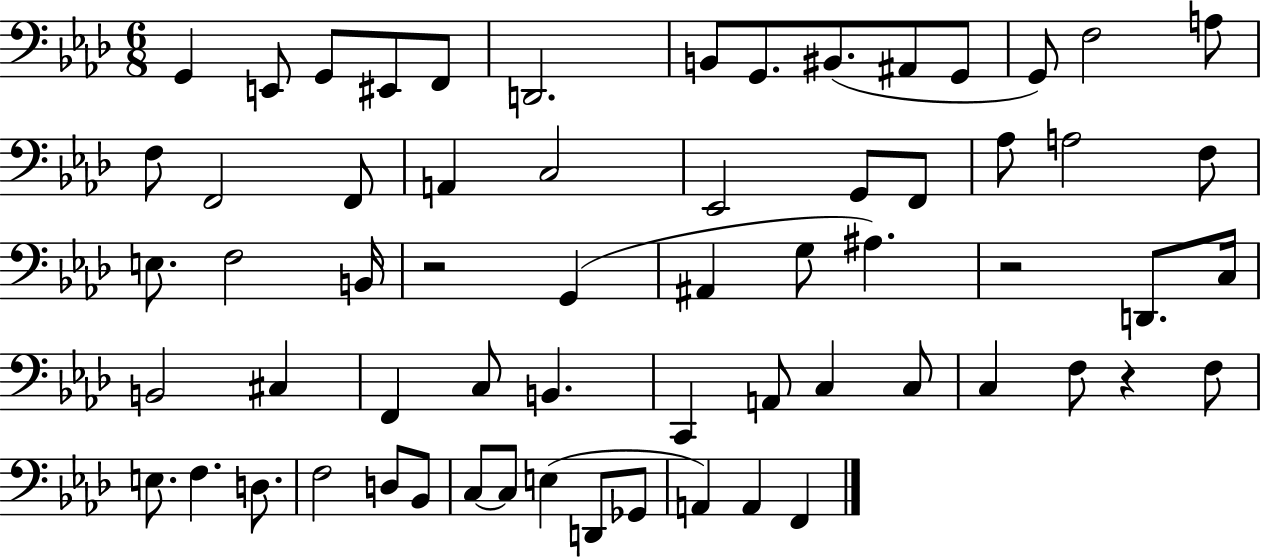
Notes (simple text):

G2/q E2/e G2/e E#2/e F2/e D2/h. B2/e G2/e. B#2/e. A#2/e G2/e G2/e F3/h A3/e F3/e F2/h F2/e A2/q C3/h Eb2/h G2/e F2/e Ab3/e A3/h F3/e E3/e. F3/h B2/s R/h G2/q A#2/q G3/e A#3/q. R/h D2/e. C3/s B2/h C#3/q F2/q C3/e B2/q. C2/q A2/e C3/q C3/e C3/q F3/e R/q F3/e E3/e. F3/q. D3/e. F3/h D3/e Bb2/e C3/e C3/e E3/q D2/e Gb2/e A2/q A2/q F2/q